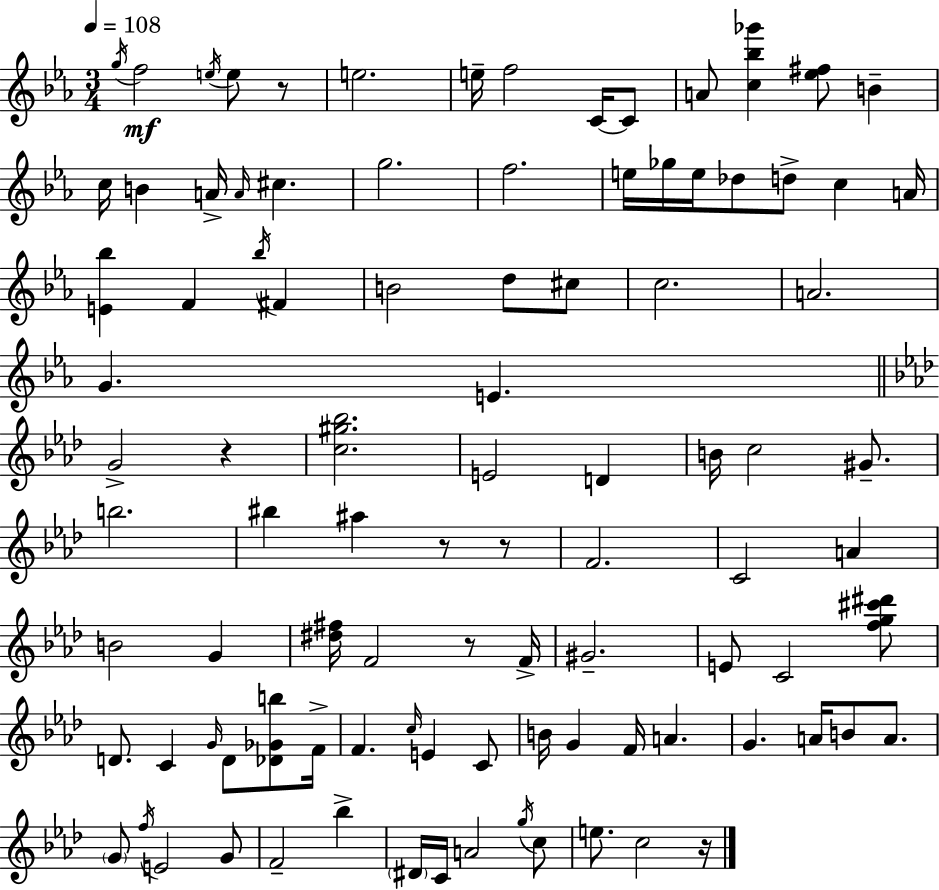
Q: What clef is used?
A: treble